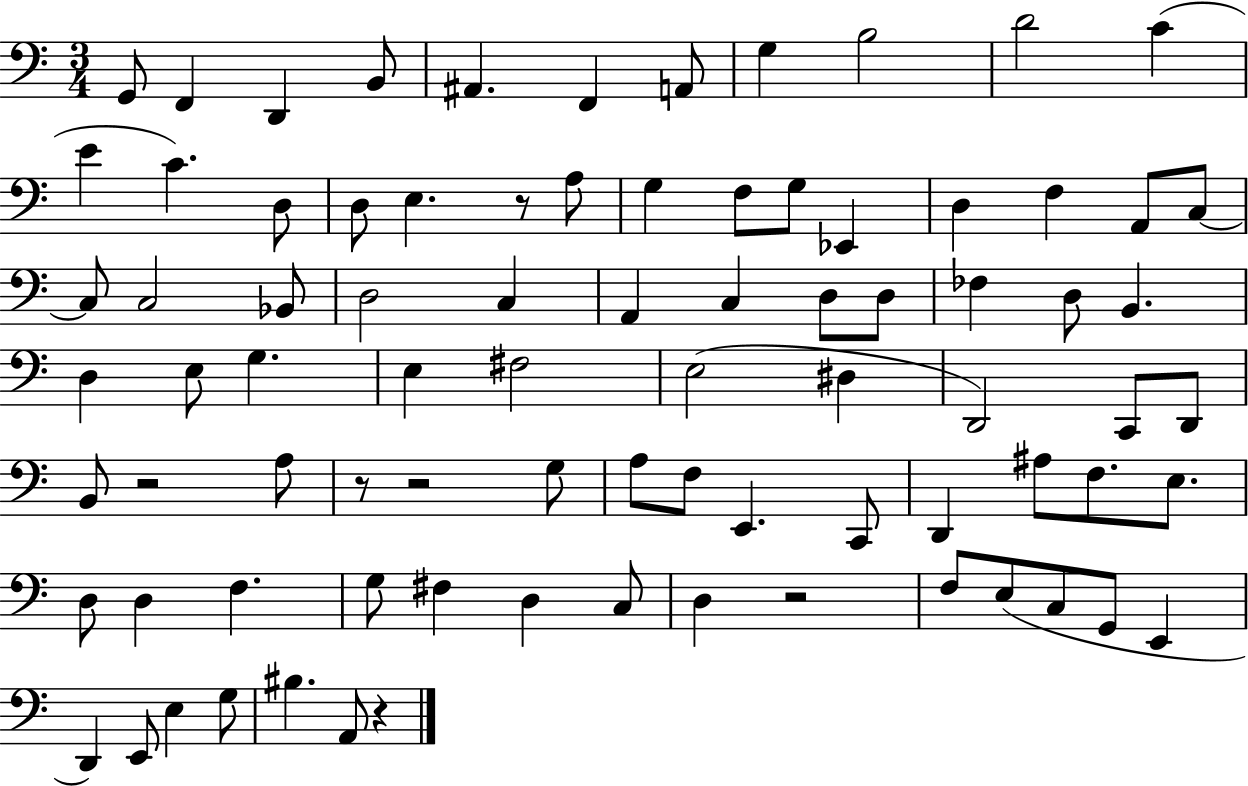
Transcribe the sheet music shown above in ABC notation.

X:1
T:
M:3/4
L:1/8
K:C clef=bass
G,, F,,2 D,,2 B,, | ^A,,3 F,,2 =A,, | G,2 B,4 | D4 (C2 |
E2 C3) D, | D, E,3 z A, | G,2 F, G, _E,,2 | D,2 F,2 A,, C,- |
C, C,4 _B,, | D,4 C,2 | A,,2 C,2 D, D, | _F,2 D, B,,3 |
D,2 E, G,3 | E,2 ^F,4 | (E,4 ^D,2 | D,,4) C,, D,, |
B,, z4 A, | z z4 G, | A, F, E,,3 C,, | D,,2 ^A, F,3/2 E,3/2 |
D, D,2 F,3 | G, ^F,2 D,2 C, | D,2 z4 | F, (E, C, G,, E,,2 |
D,,2) E,, E,2 G, | ^B,3 A,, z2 |]